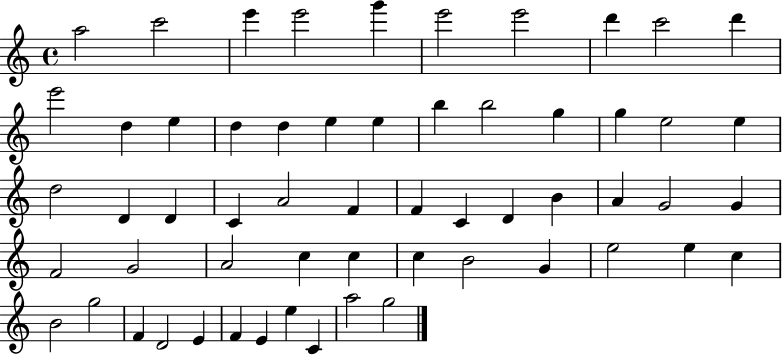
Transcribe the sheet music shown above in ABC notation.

X:1
T:
M:C
L:1/8
K:C
a4 c'4 | e'2 e'4 g'2 | e'4 e'4 | d'2 c'4 d'2 |
e'4 d2 e2 | d2 d2 e2 e2 | b2 b4 g2 | g2 e4 e2 |
d4 D2 D2 | C2 A4 F2 | F2 C2 D2 B2 | A2 G4 G2 |
F4 G4 | A4 c2 c2 | c2 B4 G2 | e4 e2 c2 |
B4 g4 | F2 D4 E2 | F2 E2 e2 C2 | a4 g4 |]